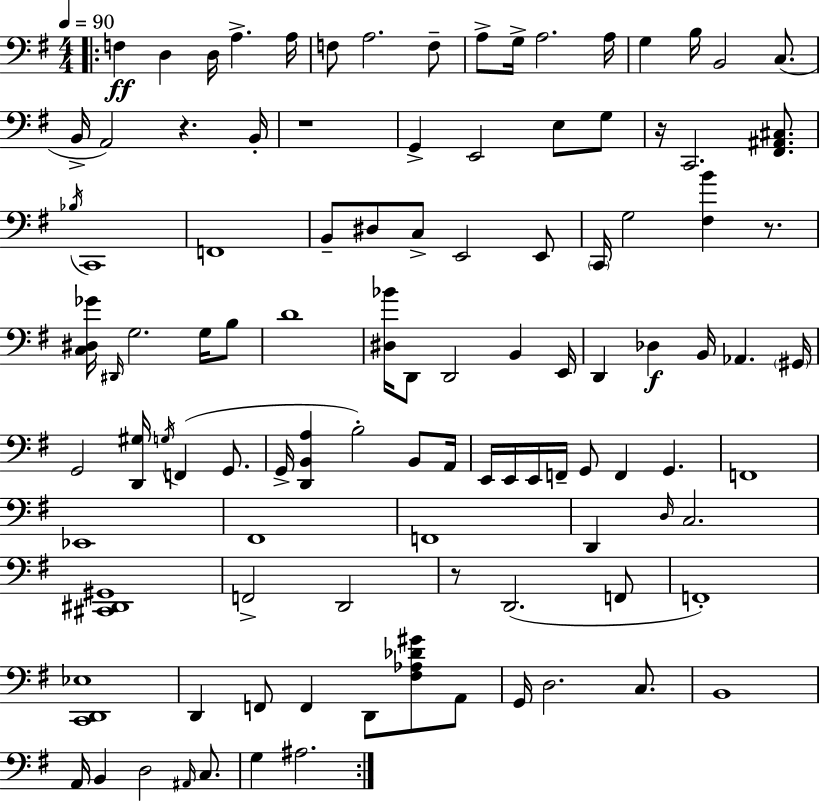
F3/q D3/q D3/s A3/q. A3/s F3/e A3/h. F3/e A3/e G3/s A3/h. A3/s G3/q B3/s B2/h C3/e. B2/s A2/h R/q. B2/s R/w G2/q E2/h E3/e G3/e R/s C2/h. [F#2,A#2,C#3]/e. {Bb3/s} C2/w F2/w B2/e D#3/e C3/e E2/h E2/e C2/s G3/h [F#3,B4]/q R/e. [C3,D#3,Gb4]/s {D#2/s} G3/h. G3/s B3/e D4/w [D#3,Bb4]/s D2/e D2/h B2/q E2/s D2/q Db3/q B2/s Ab2/q. G#2/s G2/h [D2,G#3]/s {G3/s} F2/q G2/e. G2/s [D2,B2,A3]/q B3/h B2/e A2/s E2/s E2/s E2/s F2/s G2/e F2/q G2/q. F2/w Eb2/w F#2/w F2/w D2/q {D3/s} C3/h. [C#2,D#2,G#2]/w F2/h D2/h R/e D2/h. F2/e F2/w [C2,D2,Eb3]/w D2/q F2/e F2/q D2/e [F#3,Ab3,Db4,G#4]/e A2/e G2/s D3/h. C3/e. B2/w A2/s B2/q D3/h {A#2/s} C3/e. G3/q A#3/h.